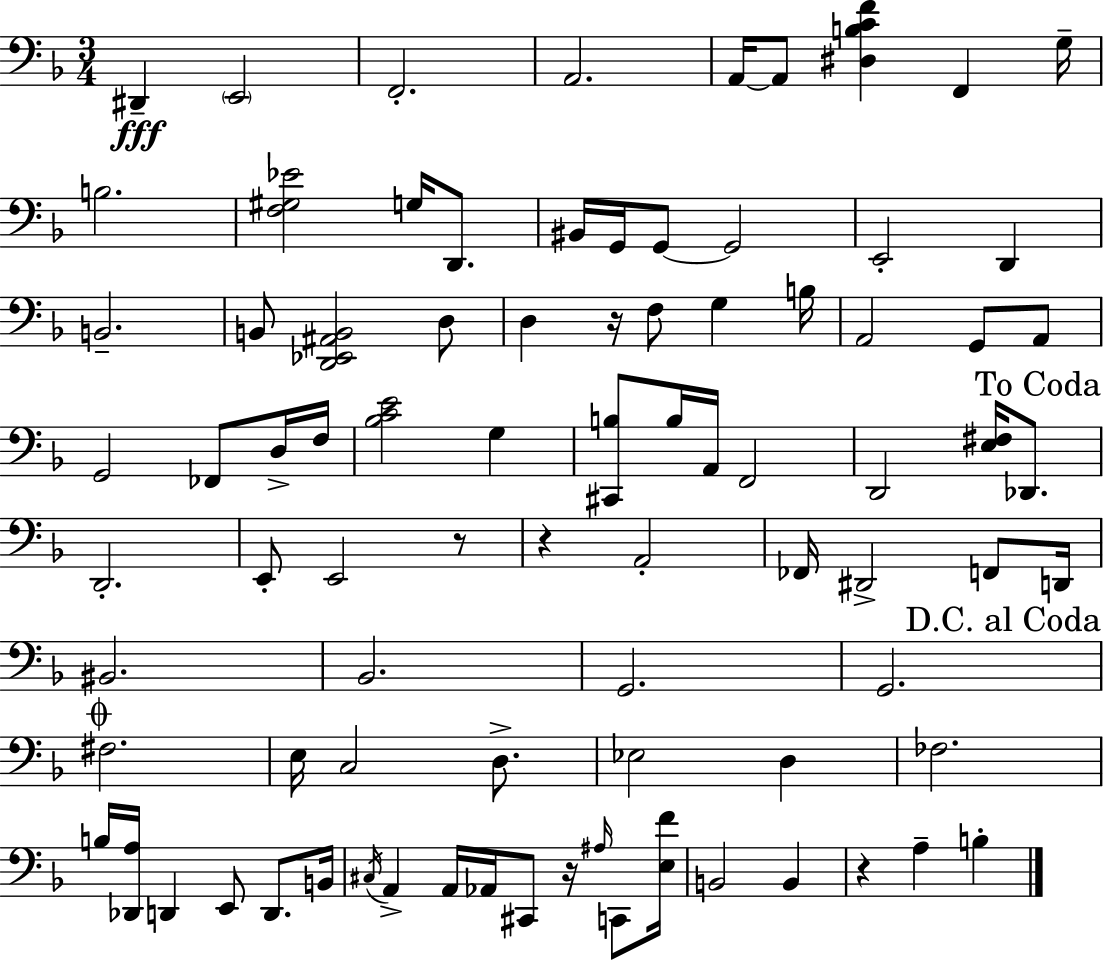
D#2/q E2/h F2/h. A2/h. A2/s A2/e [D#3,B3,C4,F4]/q F2/q G3/s B3/h. [F3,G#3,Eb4]/h G3/s D2/e. B#2/s G2/s G2/e G2/h E2/h D2/q B2/h. B2/e [D2,Eb2,A#2,B2]/h D3/e D3/q R/s F3/e G3/q B3/s A2/h G2/e A2/e G2/h Fb2/e D3/s F3/s [Bb3,C4,E4]/h G3/q [C#2,B3]/e B3/s A2/s F2/h D2/h [E3,F#3]/s Db2/e. D2/h. E2/e E2/h R/e R/q A2/h Fb2/s D#2/h F2/e D2/s B#2/h. Bb2/h. G2/h. G2/h. F#3/h. E3/s C3/h D3/e. Eb3/h D3/q Fb3/h. B3/s [Db2,A3]/s D2/q E2/e D2/e. B2/s {C#3/s} A2/q A2/s Ab2/s C#2/e R/s {A#3/s} C2/e [E3,F4]/s B2/h B2/q R/q A3/q B3/q